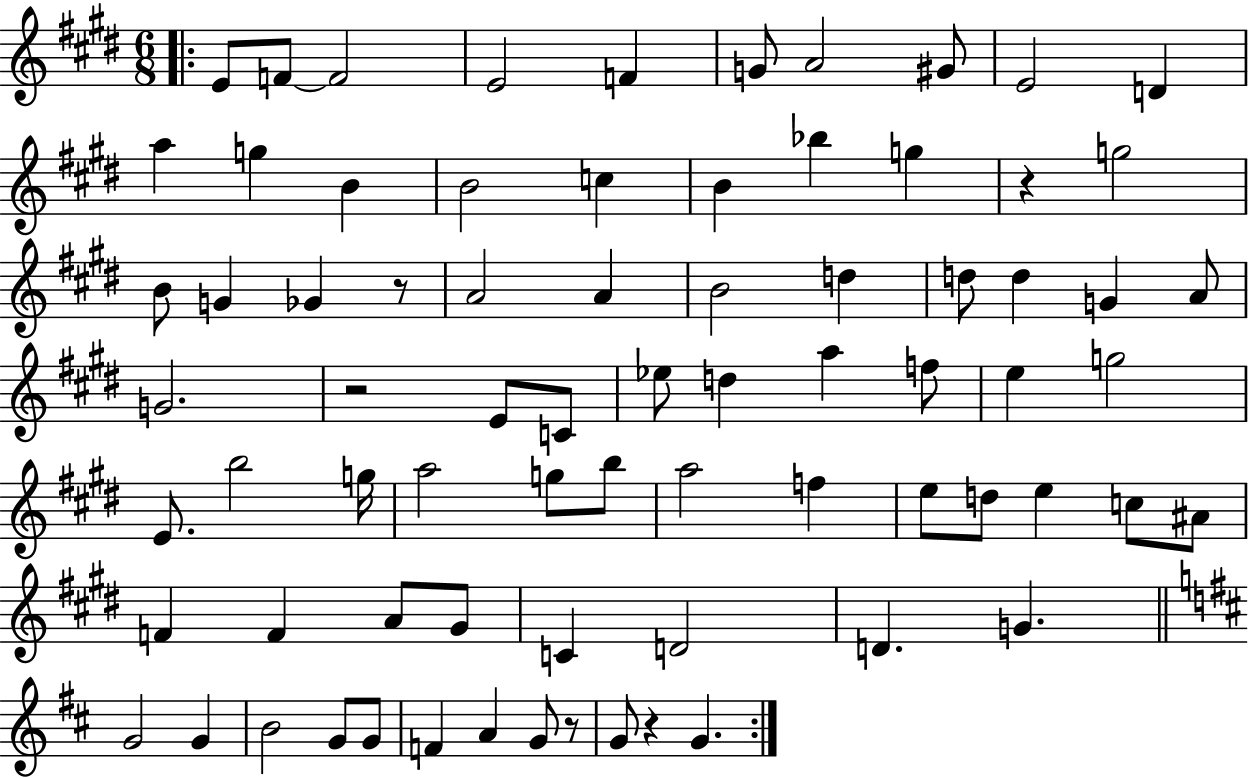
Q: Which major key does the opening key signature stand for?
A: E major